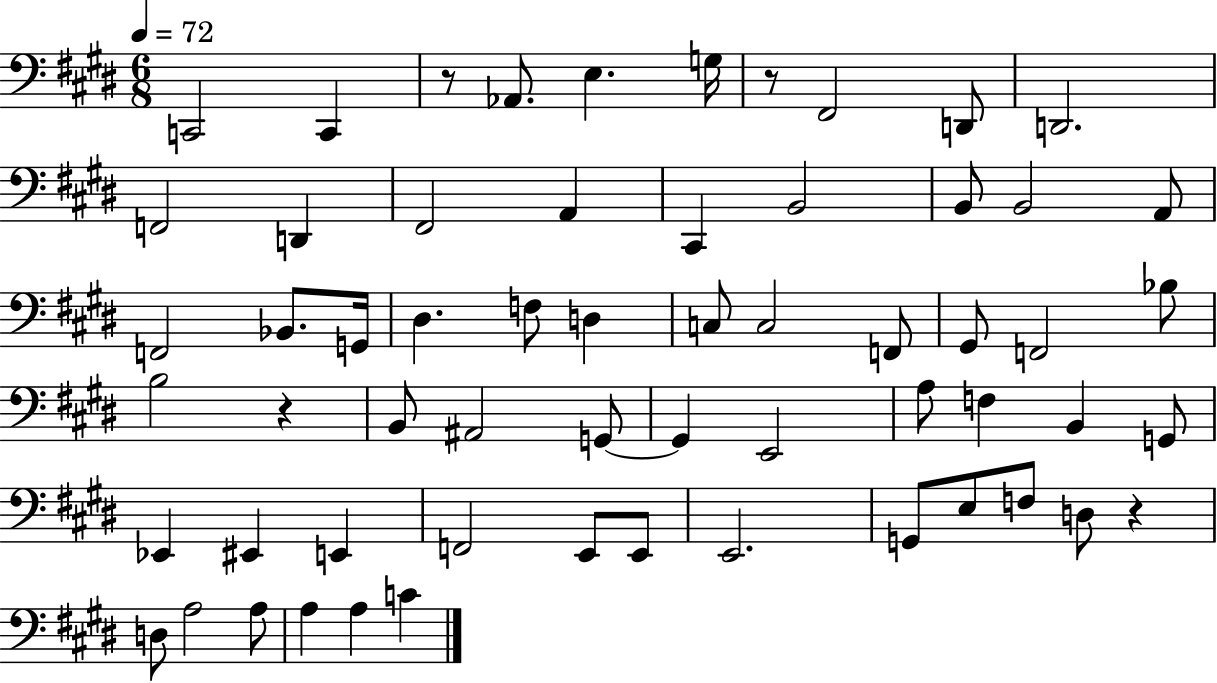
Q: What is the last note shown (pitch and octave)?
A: C4